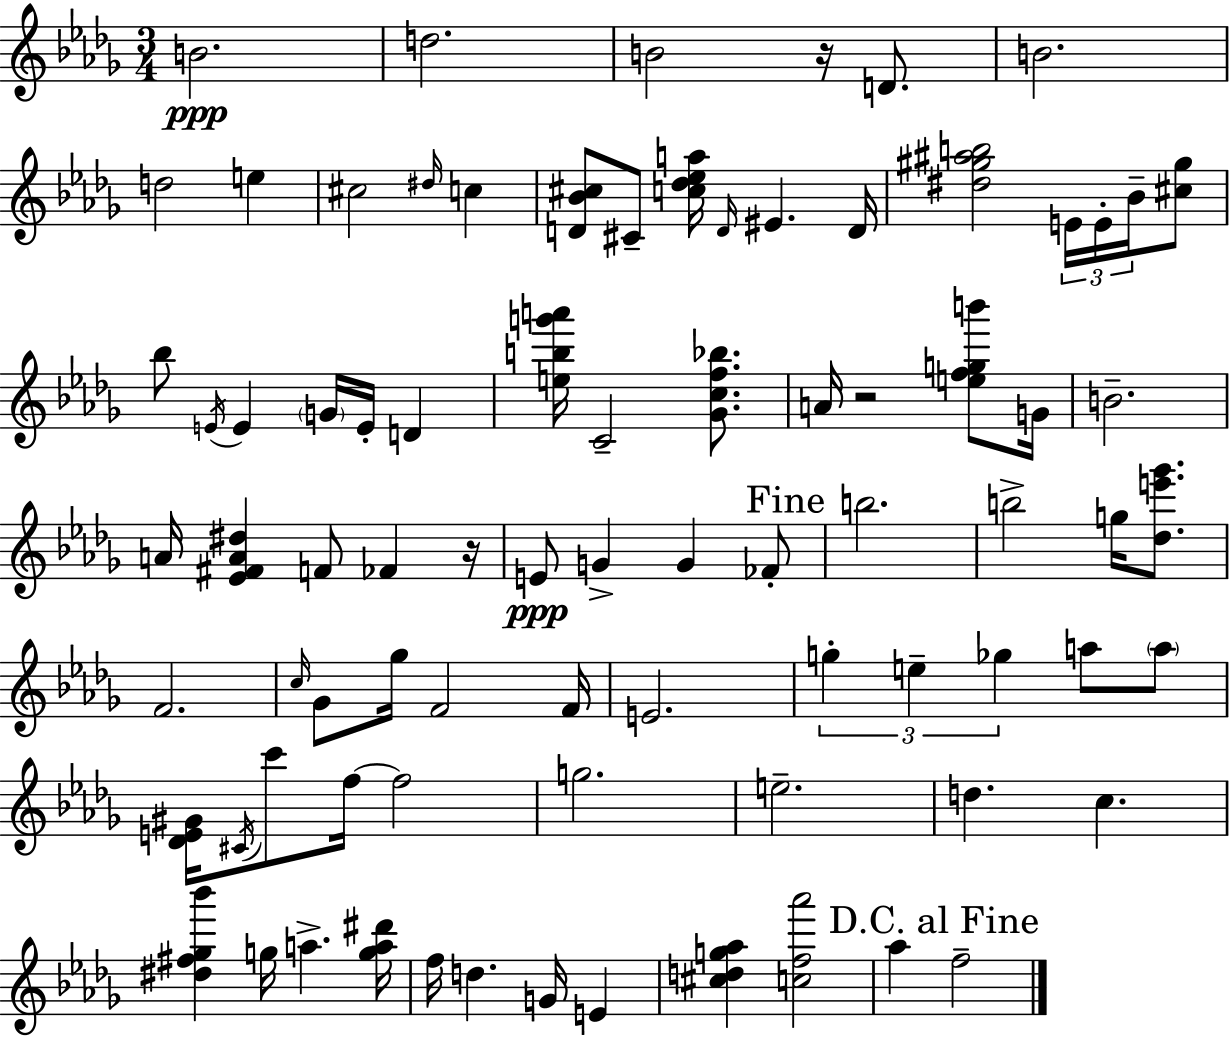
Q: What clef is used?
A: treble